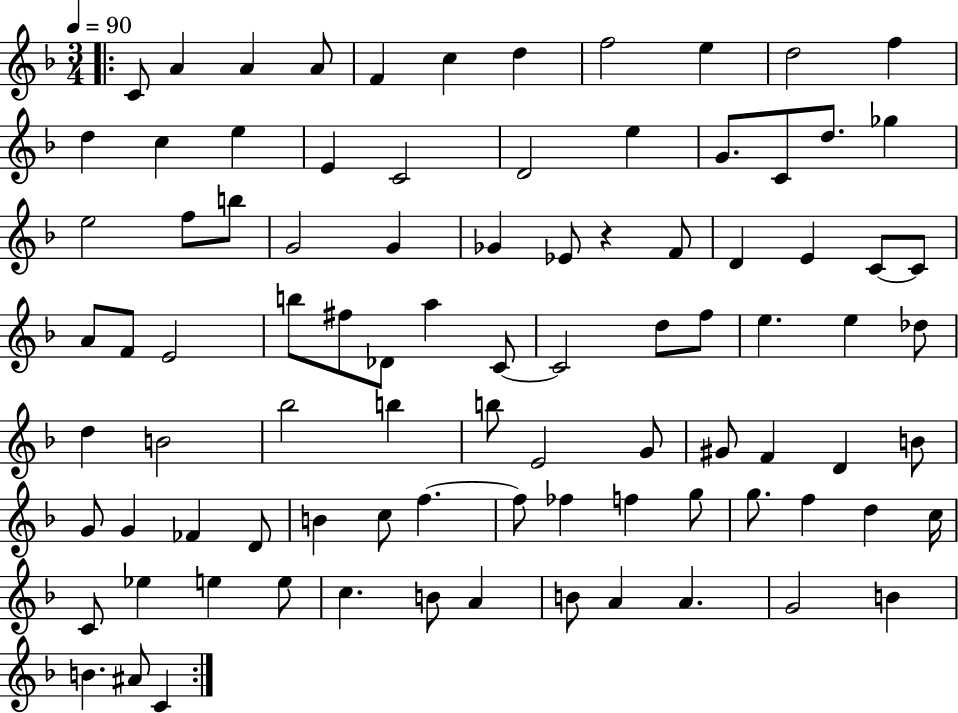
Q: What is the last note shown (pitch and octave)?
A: C4